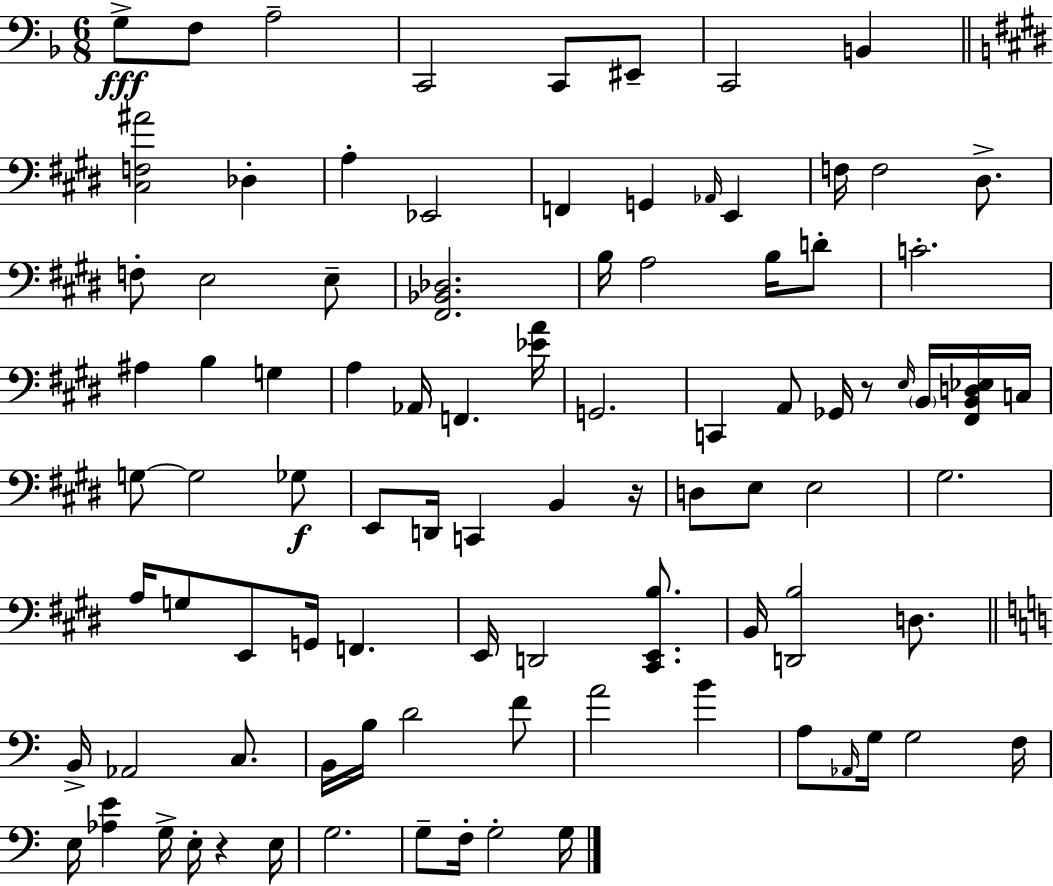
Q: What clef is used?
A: bass